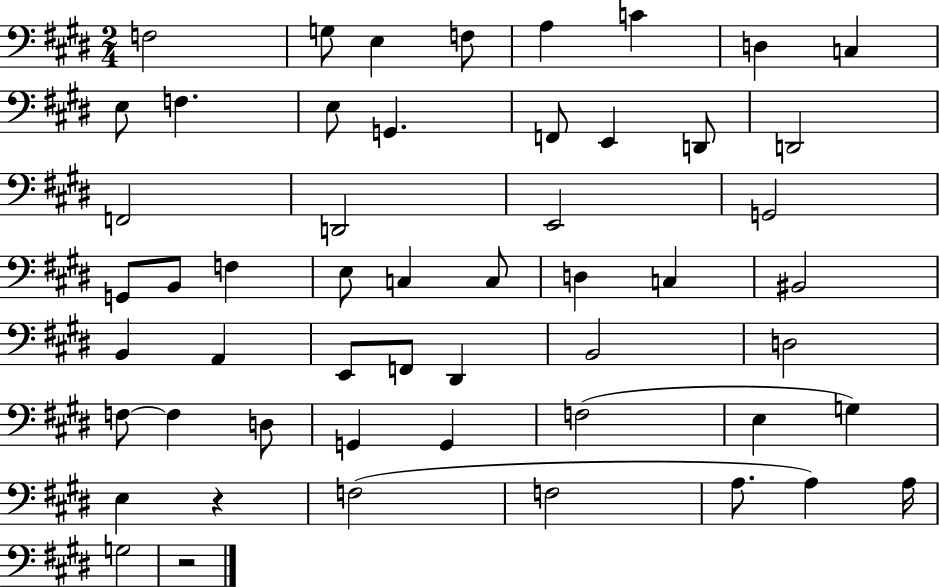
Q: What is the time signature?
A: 2/4